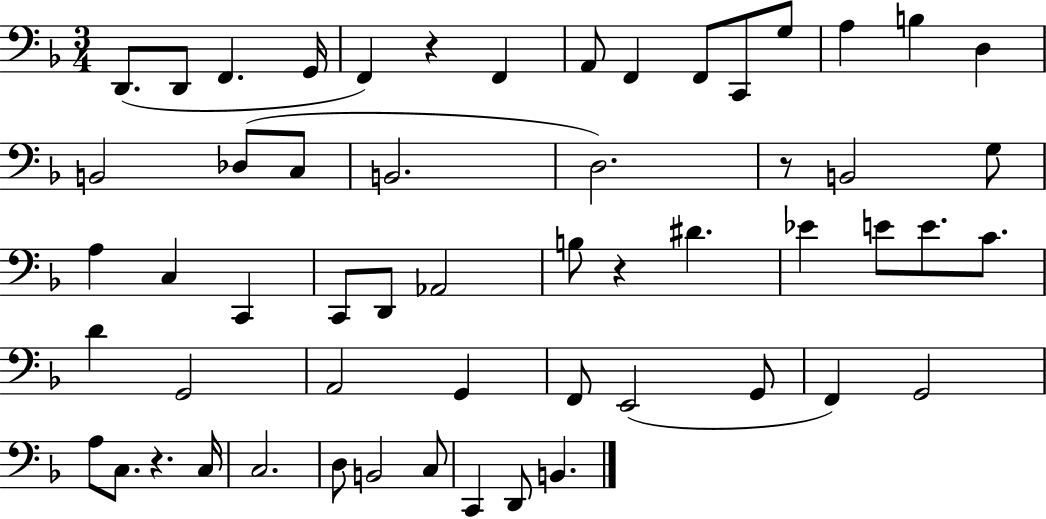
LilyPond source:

{
  \clef bass
  \numericTimeSignature
  \time 3/4
  \key f \major
  d,8.( d,8 f,4. g,16 | f,4) r4 f,4 | a,8 f,4 f,8 c,8 g8 | a4 b4 d4 | \break b,2 des8( c8 | b,2. | d2.) | r8 b,2 g8 | \break a4 c4 c,4 | c,8 d,8 aes,2 | b8 r4 dis'4. | ees'4 e'8 e'8. c'8. | \break d'4 g,2 | a,2 g,4 | f,8 e,2( g,8 | f,4) g,2 | \break a8 c8. r4. c16 | c2. | d8 b,2 c8 | c,4 d,8 b,4. | \break \bar "|."
}